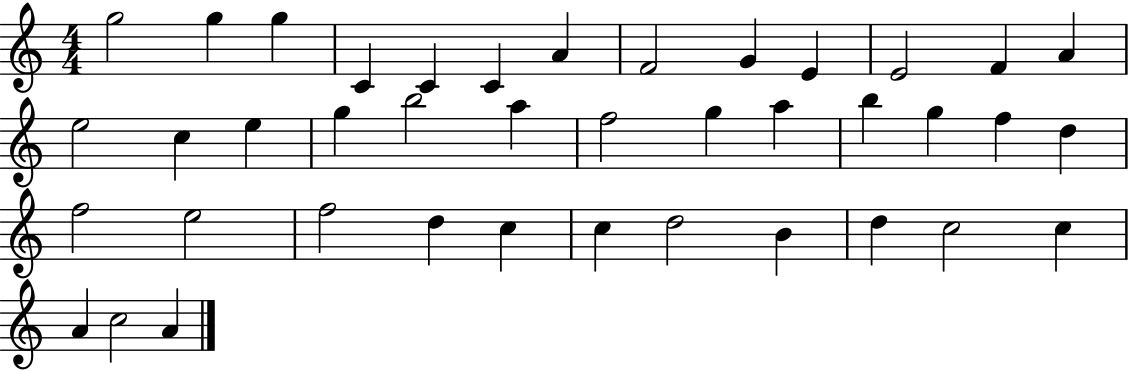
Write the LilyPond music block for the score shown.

{
  \clef treble
  \numericTimeSignature
  \time 4/4
  \key c \major
  g''2 g''4 g''4 | c'4 c'4 c'4 a'4 | f'2 g'4 e'4 | e'2 f'4 a'4 | \break e''2 c''4 e''4 | g''4 b''2 a''4 | f''2 g''4 a''4 | b''4 g''4 f''4 d''4 | \break f''2 e''2 | f''2 d''4 c''4 | c''4 d''2 b'4 | d''4 c''2 c''4 | \break a'4 c''2 a'4 | \bar "|."
}